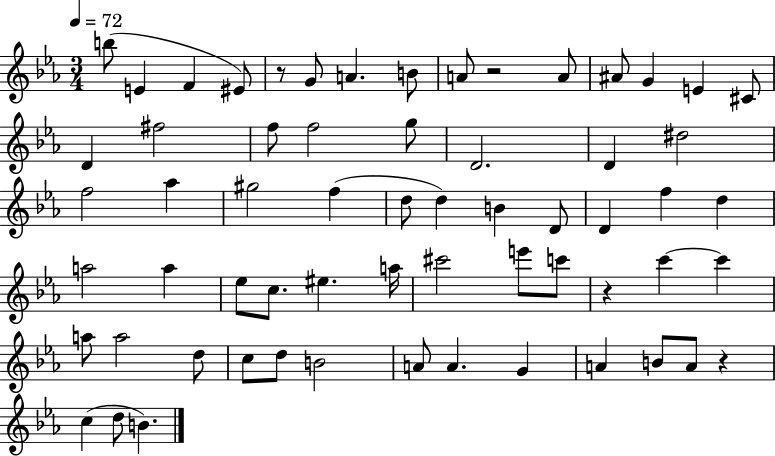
{
  \clef treble
  \numericTimeSignature
  \time 3/4
  \key ees \major
  \tempo 4 = 72
  b''8( e'4 f'4 eis'8) | r8 g'8 a'4. b'8 | a'8 r2 a'8 | ais'8 g'4 e'4 cis'8 | \break d'4 fis''2 | f''8 f''2 g''8 | d'2. | d'4 dis''2 | \break f''2 aes''4 | gis''2 f''4( | d''8 d''4) b'4 d'8 | d'4 f''4 d''4 | \break a''2 a''4 | ees''8 c''8. eis''4. a''16 | cis'''2 e'''8 c'''8 | r4 c'''4~ c'''4 | \break a''8 a''2 d''8 | c''8 d''8 b'2 | a'8 a'4. g'4 | a'4 b'8 a'8 r4 | \break c''4( d''8 b'4.) | \bar "|."
}